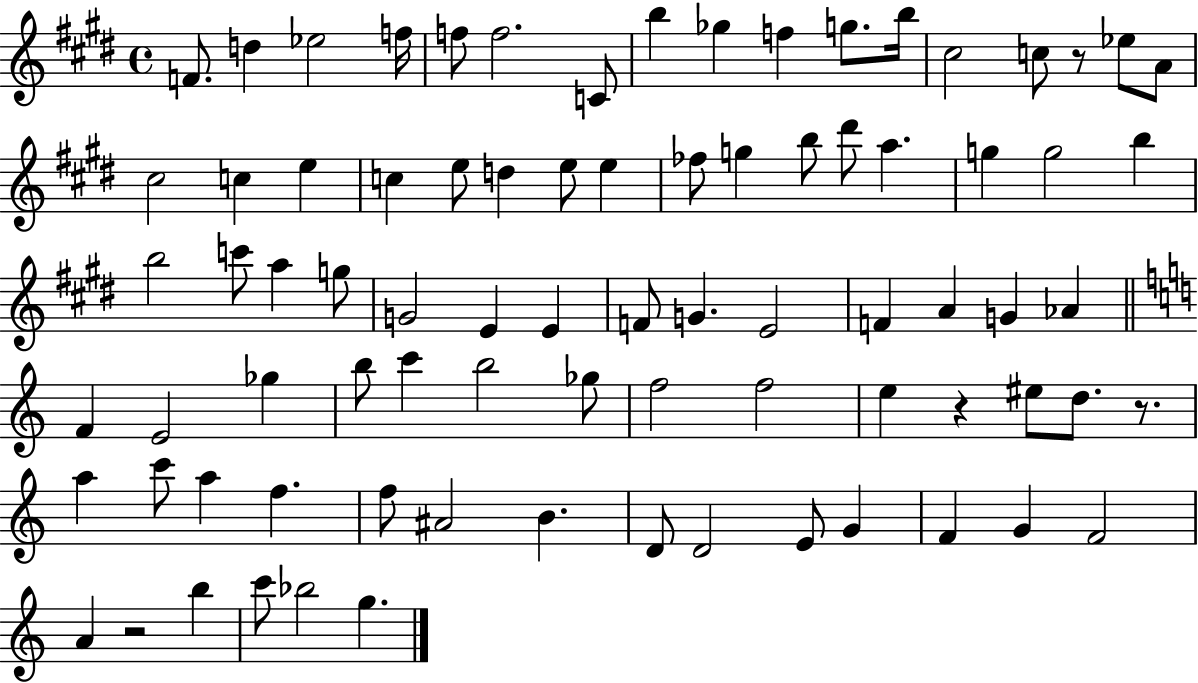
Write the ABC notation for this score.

X:1
T:
M:C
L:1/8
K:E
=F3/2 =d2 _e4 =f/2 | =f =f6 =C | b2 _g2 =f2 =g3/2 b/2 | c4 =c z _e A |
c4 =c2 e2 | =c2 e =d2 e e2 | _f =g2 b d' a3 | =g2 =g4 b2 |
b4 =c' a2 =g | =G4 E2 E2 | =F =G3 E4 | =F2 A2 =G2 _A2 ||
K:C
F2 E4 _g2 | b c'2 b4 _g | f4 f4 | e2 z2 ^e d3/2 z3/2 |
a2 c' a2 f3 | f ^A4 B3 | D D4 E G2 | F2 G2 F4 |
A2 z4 b2 | c' _b4 g3 |]